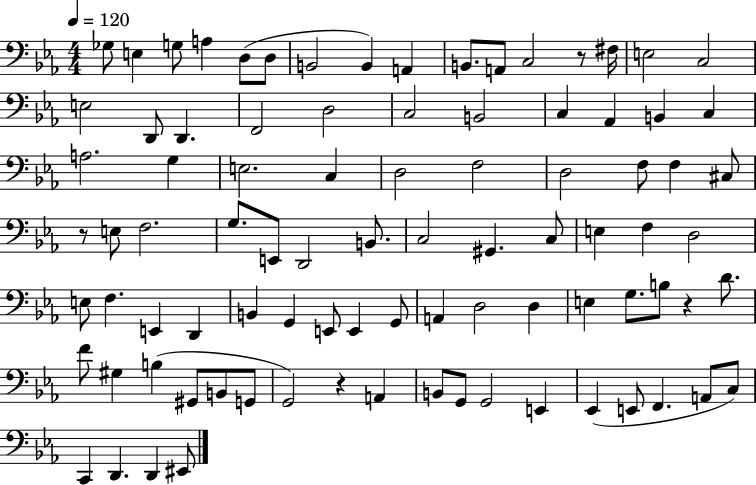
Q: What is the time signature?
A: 4/4